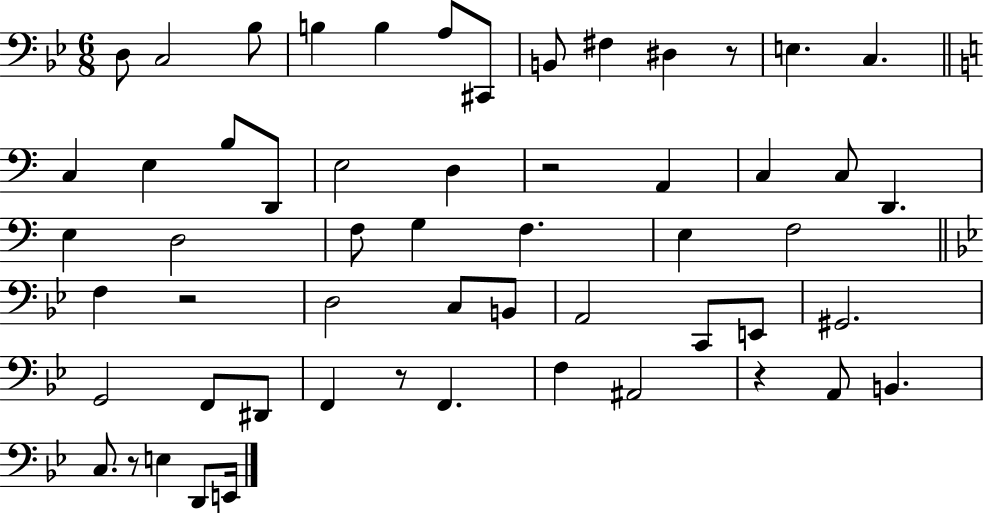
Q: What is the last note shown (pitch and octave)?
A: E2